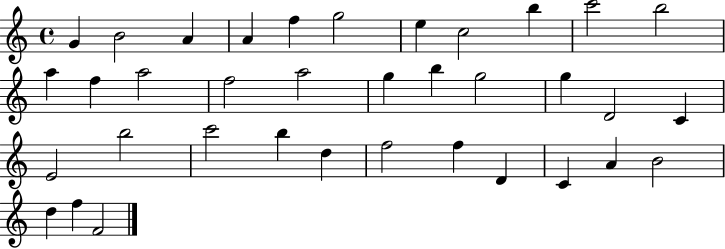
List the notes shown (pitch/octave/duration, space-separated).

G4/q B4/h A4/q A4/q F5/q G5/h E5/q C5/h B5/q C6/h B5/h A5/q F5/q A5/h F5/h A5/h G5/q B5/q G5/h G5/q D4/h C4/q E4/h B5/h C6/h B5/q D5/q F5/h F5/q D4/q C4/q A4/q B4/h D5/q F5/q F4/h